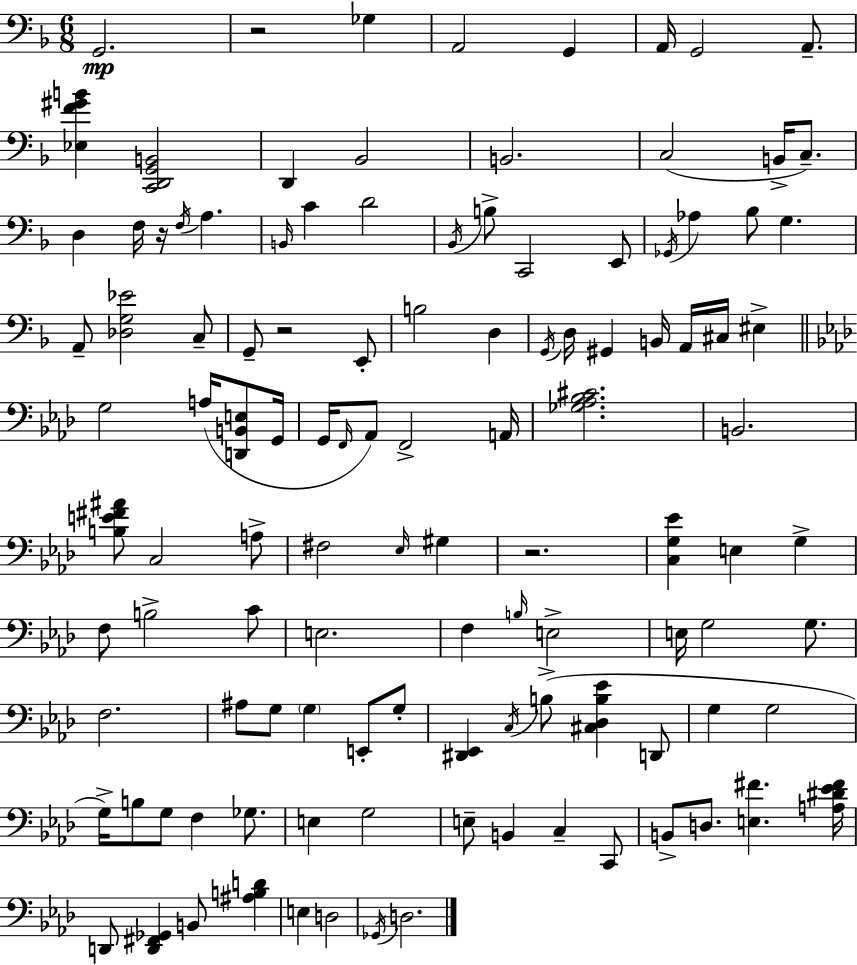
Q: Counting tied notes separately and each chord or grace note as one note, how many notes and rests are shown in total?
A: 114